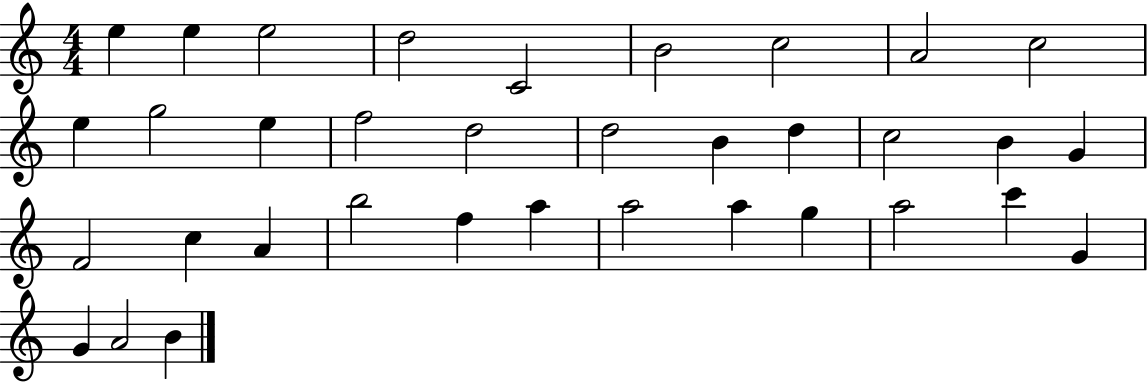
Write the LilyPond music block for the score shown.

{
  \clef treble
  \numericTimeSignature
  \time 4/4
  \key c \major
  e''4 e''4 e''2 | d''2 c'2 | b'2 c''2 | a'2 c''2 | \break e''4 g''2 e''4 | f''2 d''2 | d''2 b'4 d''4 | c''2 b'4 g'4 | \break f'2 c''4 a'4 | b''2 f''4 a''4 | a''2 a''4 g''4 | a''2 c'''4 g'4 | \break g'4 a'2 b'4 | \bar "|."
}